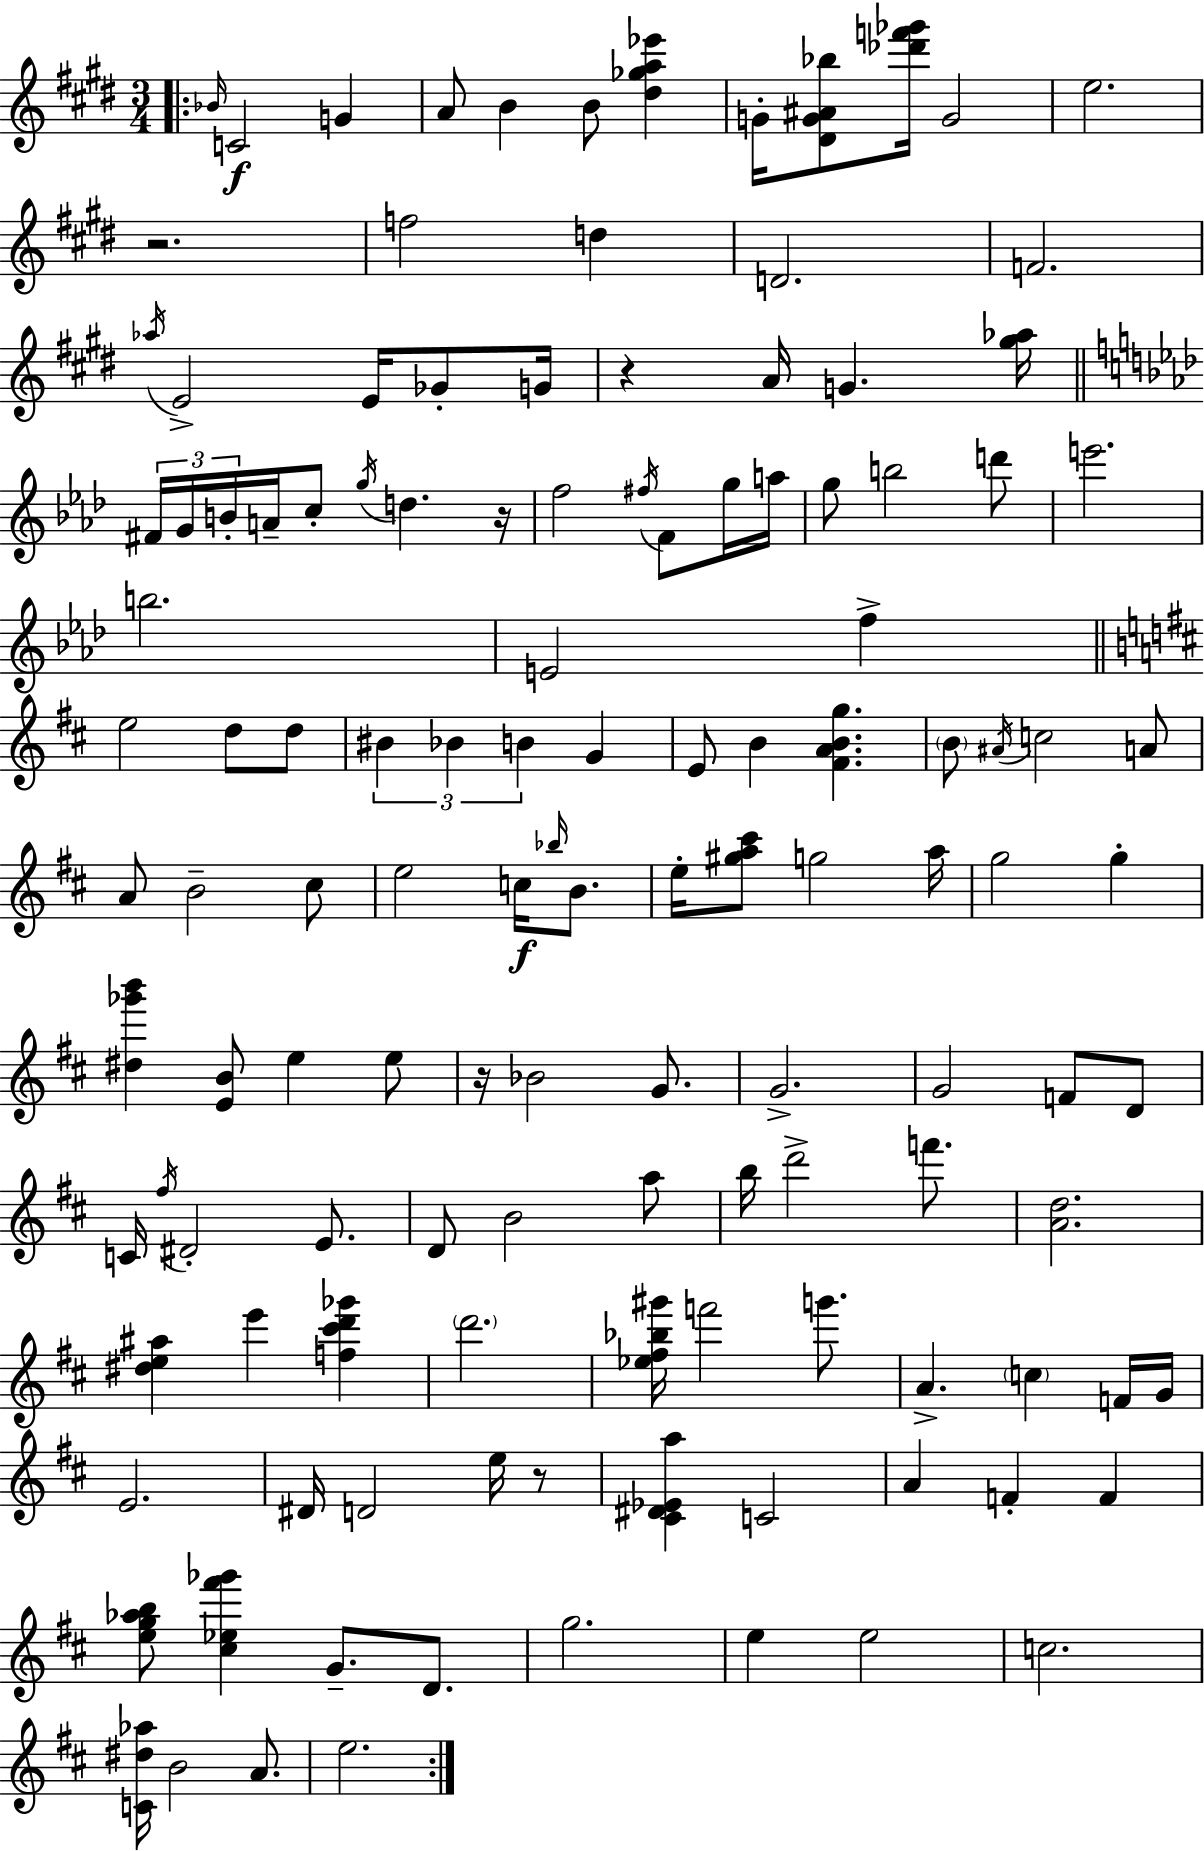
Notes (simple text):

{Bb4/s} C4/h G4/q A4/e B4/q B4/e [D#5,Gb5,A5,Eb6]/q G4/s [D#4,G4,A#4,Bb5]/e [Db6,F6,Gb6]/s G4/h E5/h. R/h. F5/h D5/q D4/h. F4/h. {Ab5/s} E4/h E4/s Gb4/e G4/s R/q A4/s G4/q. [G#5,Ab5]/s 3(F#4/s G4/s B4/s) A4/s C5/e {G5/s} D5/q. R/s F5/h {F#5/s} F4/e G5/s A5/s G5/e B5/h D6/e E6/h. B5/h. E4/h F5/q E5/h D5/e D5/e 3(B#4/q Bb4/q B4/q) G4/q E4/e B4/q [F#4,A4,B4,G5]/q. B4/e {A#4/s} C5/h A4/e A4/e B4/h C#5/e E5/h C5/s {Bb5/s} B4/e. E5/s [G#5,A5,C#6]/e G5/h A5/s G5/h G5/q [D#5,Gb6,B6]/q [E4,B4]/e E5/q E5/e R/s Bb4/h G4/e. G4/h. G4/h F4/e D4/e C4/s {F#5/s} D#4/h E4/e. D4/e B4/h A5/e B5/s D6/h F6/e. [A4,D5]/h. [D#5,E5,A#5]/q E6/q [F5,C#6,D6,Gb6]/q D6/h. [Eb5,F#5,Bb5,G#6]/s F6/h G6/e. A4/q. C5/q F4/s G4/s E4/h. D#4/s D4/h E5/s R/e [C#4,D#4,Eb4,A5]/q C4/h A4/q F4/q F4/q [E5,G5,Ab5,B5]/e [C#5,Eb5,F#6,Gb6]/q G4/e. D4/e. G5/h. E5/q E5/h C5/h. [C4,D#5,Ab5]/s B4/h A4/e. E5/h.